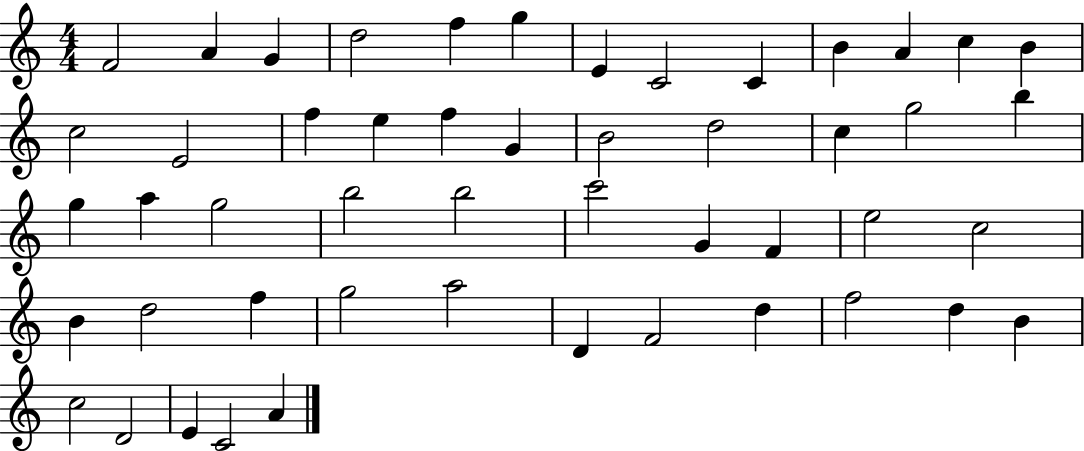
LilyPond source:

{
  \clef treble
  \numericTimeSignature
  \time 4/4
  \key c \major
  f'2 a'4 g'4 | d''2 f''4 g''4 | e'4 c'2 c'4 | b'4 a'4 c''4 b'4 | \break c''2 e'2 | f''4 e''4 f''4 g'4 | b'2 d''2 | c''4 g''2 b''4 | \break g''4 a''4 g''2 | b''2 b''2 | c'''2 g'4 f'4 | e''2 c''2 | \break b'4 d''2 f''4 | g''2 a''2 | d'4 f'2 d''4 | f''2 d''4 b'4 | \break c''2 d'2 | e'4 c'2 a'4 | \bar "|."
}